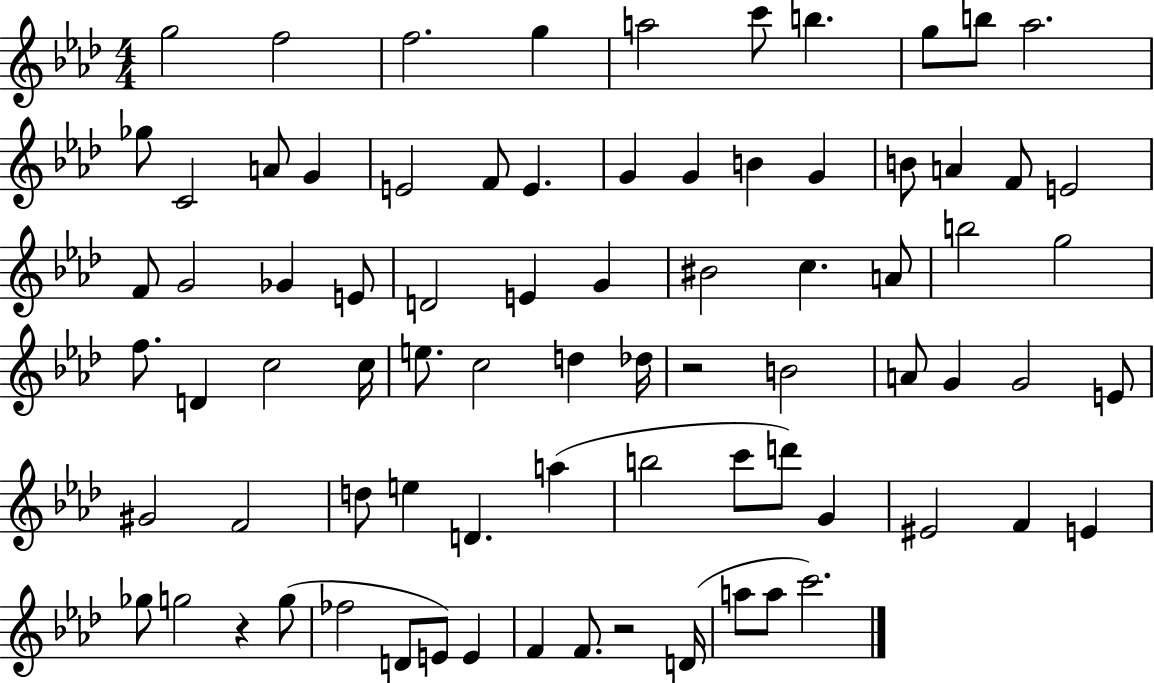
{
  \clef treble
  \numericTimeSignature
  \time 4/4
  \key aes \major
  g''2 f''2 | f''2. g''4 | a''2 c'''8 b''4. | g''8 b''8 aes''2. | \break ges''8 c'2 a'8 g'4 | e'2 f'8 e'4. | g'4 g'4 b'4 g'4 | b'8 a'4 f'8 e'2 | \break f'8 g'2 ges'4 e'8 | d'2 e'4 g'4 | bis'2 c''4. a'8 | b''2 g''2 | \break f''8. d'4 c''2 c''16 | e''8. c''2 d''4 des''16 | r2 b'2 | a'8 g'4 g'2 e'8 | \break gis'2 f'2 | d''8 e''4 d'4. a''4( | b''2 c'''8 d'''8) g'4 | eis'2 f'4 e'4 | \break ges''8 g''2 r4 g''8( | fes''2 d'8 e'8) e'4 | f'4 f'8. r2 d'16( | a''8 a''8 c'''2.) | \break \bar "|."
}